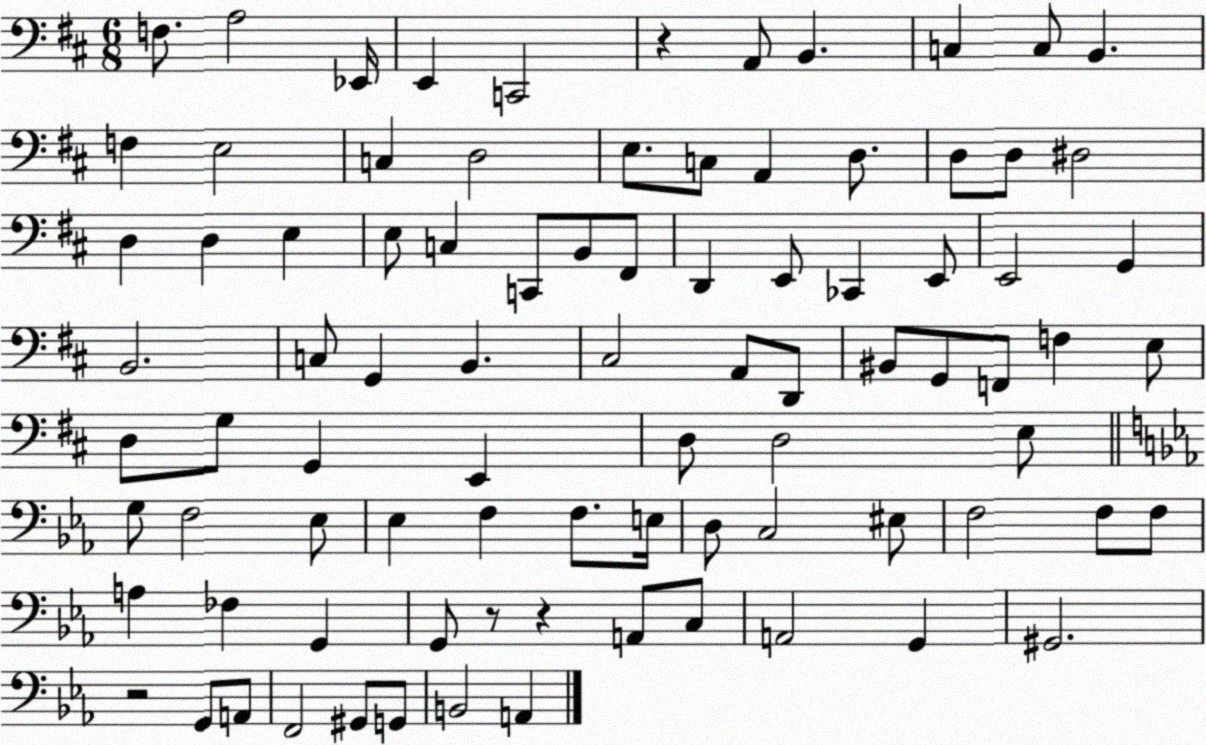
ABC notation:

X:1
T:
M:6/8
L:1/8
K:D clef=bass
=F,3/2 A,4 _E,,/2 | E,,2 =C,,4 | z2 A,, B,,3 | =C,2 =C, B,,3 |
=F,2 E,4 | =C,2 D,4 | E,3/2 =C, A,,2 D,3/2 | D, D, ^D,4 |
D,2 D,2 E,2 | E, =C,2 =C,, B,, F,, | D,,2 E,, _C,,2 E,, | E,,4 G,,2 |
B,,6 | =C, G,,2 B,,3 | C,4 A,, D,, | ^B,, G,, =F,, =F,2 E, |
D, G, G,,2 E,,2 | D, D,4 E, ||
K:Eb clef=bass
G, F,4 E, | E,2 F,2 F,3/2 =E,/2 | D, C,4 ^E, | F,4 F, F, |
=A,2 _F,2 G,,2 | G,, z z2 =A,, C, | =A,,4 G,,2 | ^G,,6 |
z4 G,, =A,, | F,,4 ^G,, =G,, | =B,,4 =A,,2 |]